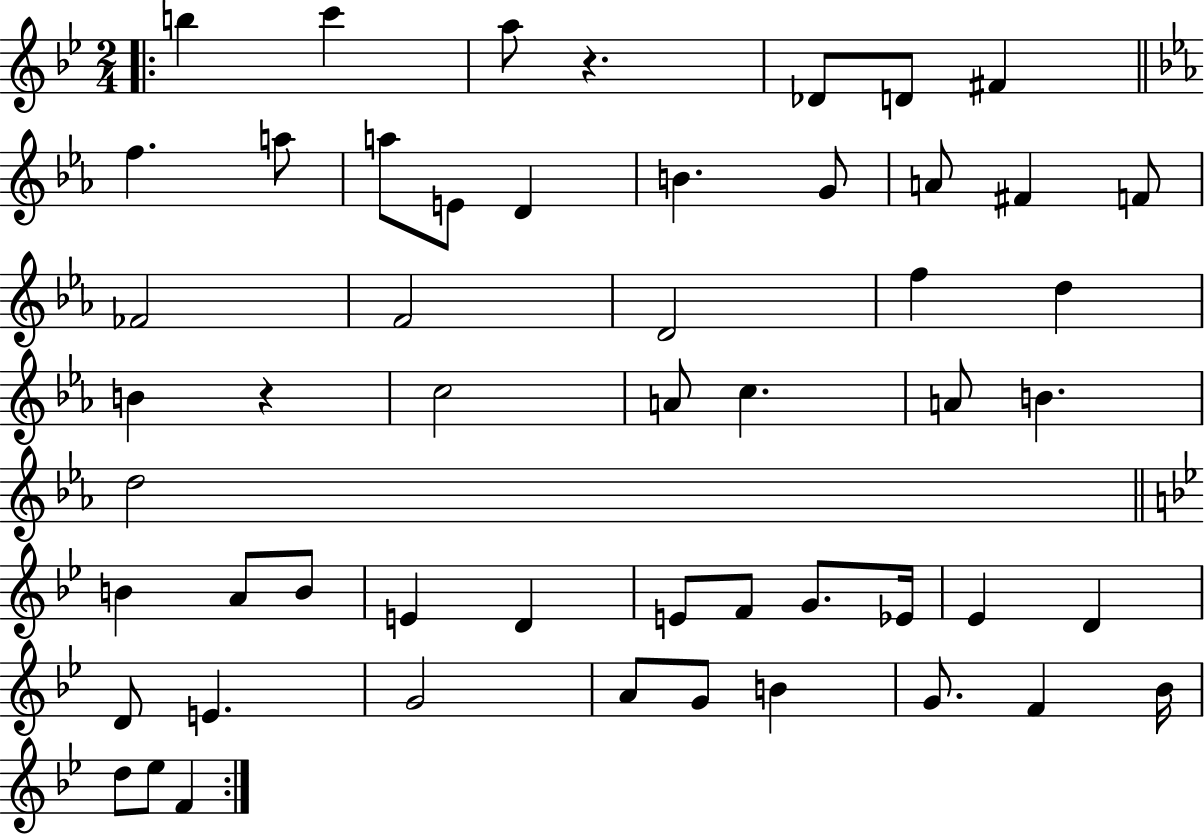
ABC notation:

X:1
T:
M:2/4
L:1/8
K:Bb
|: =b2 c'2 | a z3 | _D =D ^F2 ||
K:Eb
f3 =a | =a =E D2 | =B3 G | =A ^F2 =F |
_F4 | F4 | D4 | f2 d2 |
=B2 z2 | c4 | =A c3 | =A =B3 |
d4 ||
K:Bb
=B2 A =B | =E2 D2 | =E F G3/2 _E/2 | E2 D2 |
D =E3 | G4 | A G =B2 | G3/2 F2 B/2 |
d e F2 :|